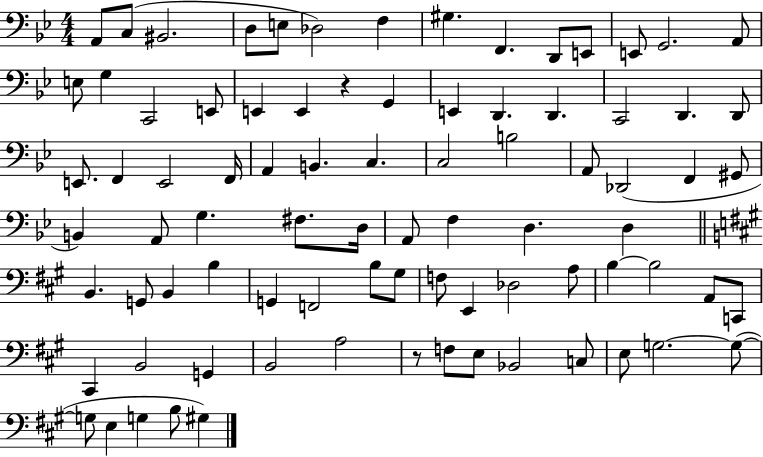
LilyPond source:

{
  \clef bass
  \numericTimeSignature
  \time 4/4
  \key bes \major
  a,8 c8( bis,2. | d8 e8 des2) f4 | gis4. f,4. d,8 e,8 | e,8 g,2. a,8 | \break e8 g4 c,2 e,8 | e,4 e,4 r4 g,4 | e,4 d,4. d,4. | c,2 d,4. d,8 | \break e,8. f,4 e,2 f,16 | a,4 b,4. c4. | c2 b2 | a,8 des,2( f,4 gis,8 | \break b,4) a,8 g4. fis8. d16 | a,8 f4 d4. d4 | \bar "||" \break \key a \major b,4. g,8 b,4 b4 | g,4 f,2 b8 gis8 | f8 e,4 des2 a8 | b4~ b2 a,8 c,8 | \break cis,4 b,2 g,4 | b,2 a2 | r8 f8 e8 bes,2 c8 | e8 g2.~ g8~( | \break g8 e4 g4 b8 gis4) | \bar "|."
}